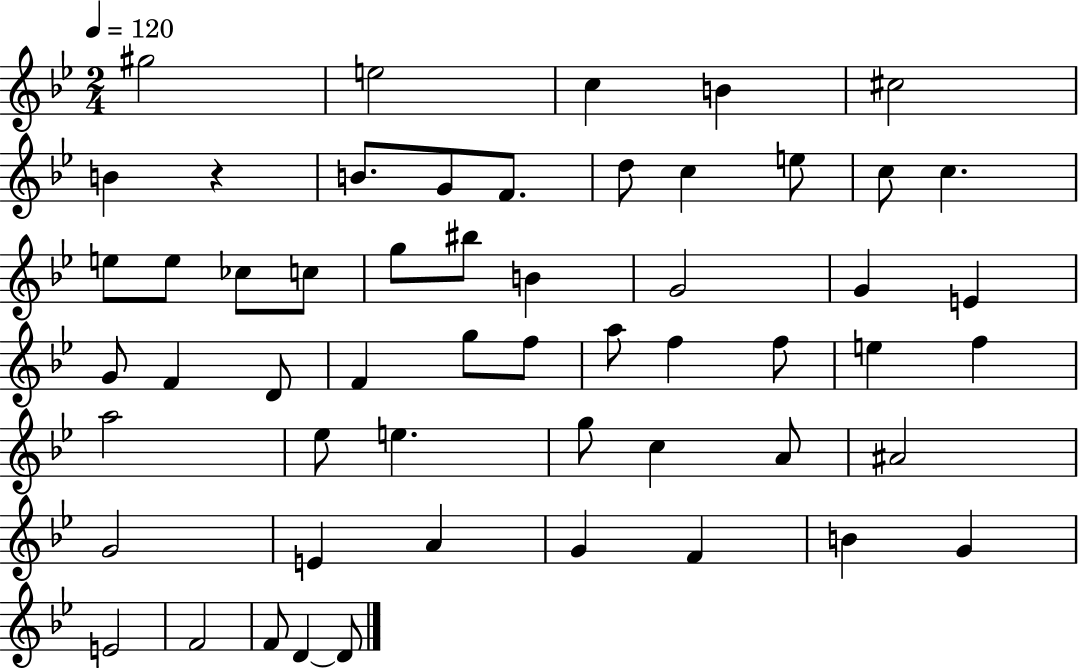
{
  \clef treble
  \numericTimeSignature
  \time 2/4
  \key bes \major
  \tempo 4 = 120
  gis''2 | e''2 | c''4 b'4 | cis''2 | \break b'4 r4 | b'8. g'8 f'8. | d''8 c''4 e''8 | c''8 c''4. | \break e''8 e''8 ces''8 c''8 | g''8 bis''8 b'4 | g'2 | g'4 e'4 | \break g'8 f'4 d'8 | f'4 g''8 f''8 | a''8 f''4 f''8 | e''4 f''4 | \break a''2 | ees''8 e''4. | g''8 c''4 a'8 | ais'2 | \break g'2 | e'4 a'4 | g'4 f'4 | b'4 g'4 | \break e'2 | f'2 | f'8 d'4~ d'8 | \bar "|."
}